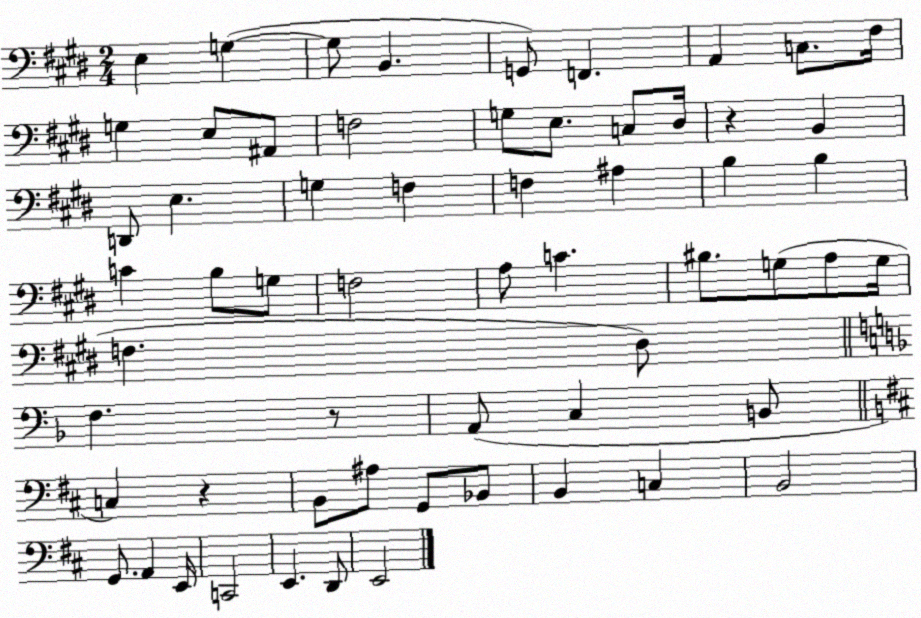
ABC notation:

X:1
T:
M:2/4
L:1/8
K:E clef=bass
E,2 (=G,2- | =G, B,,3 | =G,,) =F,,3 | A,,2 =C,3/2 F,/2 |
=G,2 E, ^A,, | =F,4 | =G, E,3/2 =C, D,/2 | z2 B,,2 |
=D,, E,3 | =G,2 =F,2 | =F,2 ^A,2 | B,2 B,2 |
=C2 B, =G, | =F,4 | A, =C3 | ^B,3/2 (=G, A, =G,/2 |
=F,3 D,) ||
K:F clef=bass
F,3 z | (A,, C,2 =B,, ||
K:Bm clef=bass
=C,2) z2 | B,, ^A, G,, _B,, | B,,2 =C,2 | B,,4 |
G,,3/2 A,,2 E,,/2 | =C,,4 | E,,3 D,, | E,,4 |]